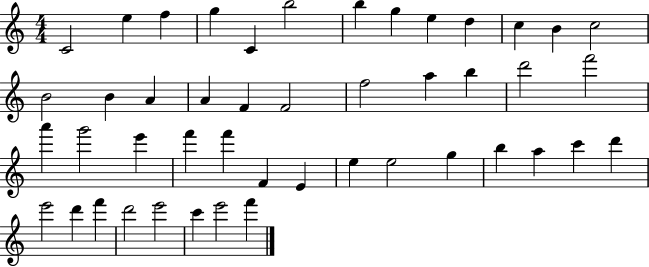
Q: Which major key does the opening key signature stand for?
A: C major